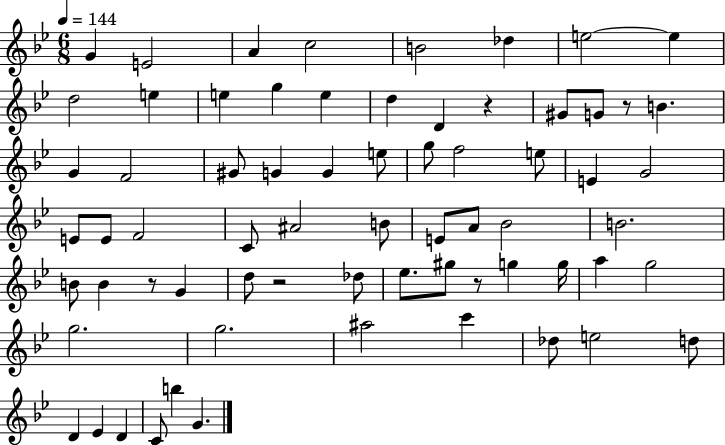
G4/q E4/h A4/q C5/h B4/h Db5/q E5/h E5/q D5/h E5/q E5/q G5/q E5/q D5/q D4/q R/q G#4/e G4/e R/e B4/q. G4/q F4/h G#4/e G4/q G4/q E5/e G5/e F5/h E5/e E4/q G4/h E4/e E4/e F4/h C4/e A#4/h B4/e E4/e A4/e Bb4/h B4/h. B4/e B4/q R/e G4/q D5/e R/h Db5/e Eb5/e. G#5/e R/e G5/q G5/s A5/q G5/h G5/h. G5/h. A#5/h C6/q Db5/e E5/h D5/e D4/q Eb4/q D4/q C4/e B5/q G4/q.